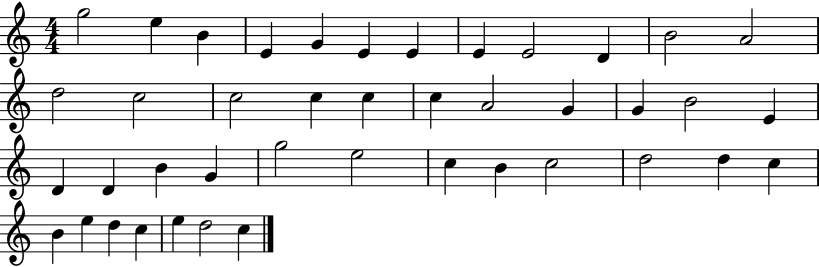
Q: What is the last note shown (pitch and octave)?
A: C5